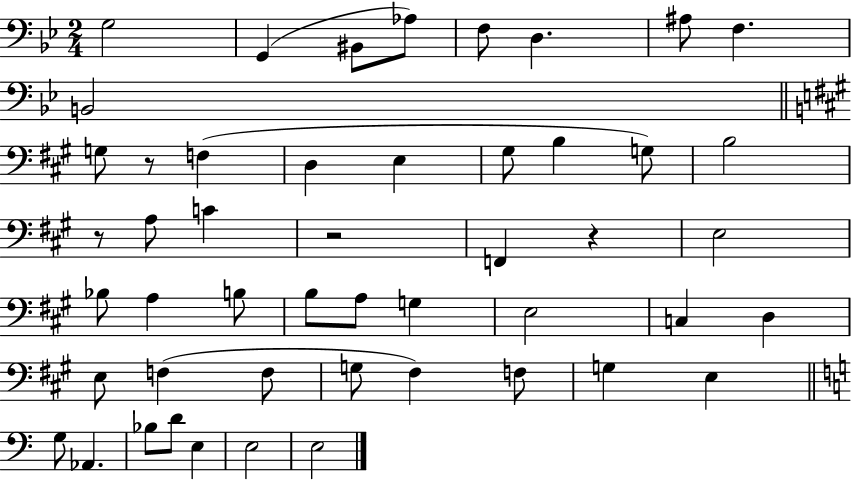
G3/h G2/q B#2/e Ab3/e F3/e D3/q. A#3/e F3/q. B2/h G3/e R/e F3/q D3/q E3/q G#3/e B3/q G3/e B3/h R/e A3/e C4/q R/h F2/q R/q E3/h Bb3/e A3/q B3/e B3/e A3/e G3/q E3/h C3/q D3/q E3/e F3/q F3/e G3/e F#3/q F3/e G3/q E3/q G3/e Ab2/q. Bb3/e D4/e E3/q E3/h E3/h